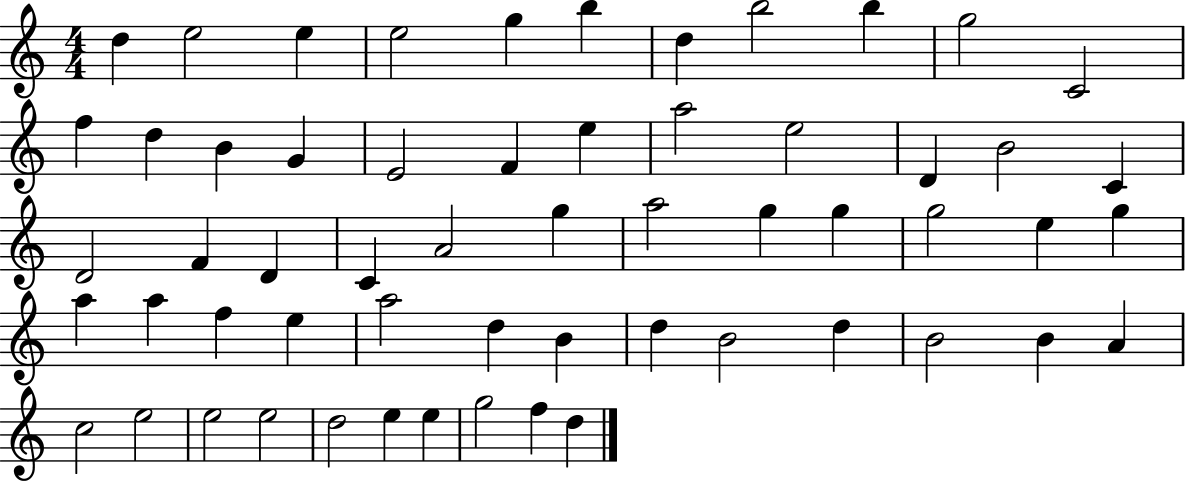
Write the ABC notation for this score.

X:1
T:
M:4/4
L:1/8
K:C
d2 e4 e2 | e4 g2 b2 | d2 b4 b2 | g4 C4 |
f2 d2 B2 G2 | E4 F2 e2 | a4 e4 | D2 B4 C2 |
D4 F2 D2 | C2 A4 g2 | a4 g2 g2 | g4 e2 g2 |
a2 a2 f2 e2 | a4 d2 B2 | d2 B4 d2 | B4 B2 A2 |
c4 e4 | e4 e4 | d4 e2 e2 | g4 f2 d2 |]